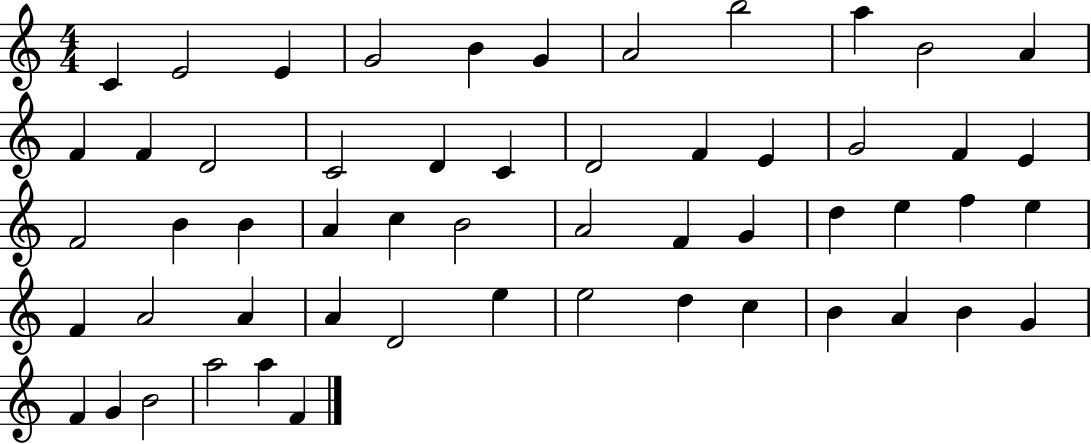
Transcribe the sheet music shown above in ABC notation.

X:1
T:
M:4/4
L:1/8
K:C
C2 E4 E2 | G4 B2 G2 | A4 b4 | a2 B4 A2 |
F2 F2 D4 | C4 D2 C2 | D4 F2 E2 | G4 F2 E2 |
F4 B2 B2 | A2 c2 B4 | A4 F2 G2 | d2 e2 f2 e2 |
F2 A4 A2 | A2 D4 e2 | e4 d2 c2 | B2 A2 B2 G2 |
F2 G2 B4 | a4 a2 F2 |]